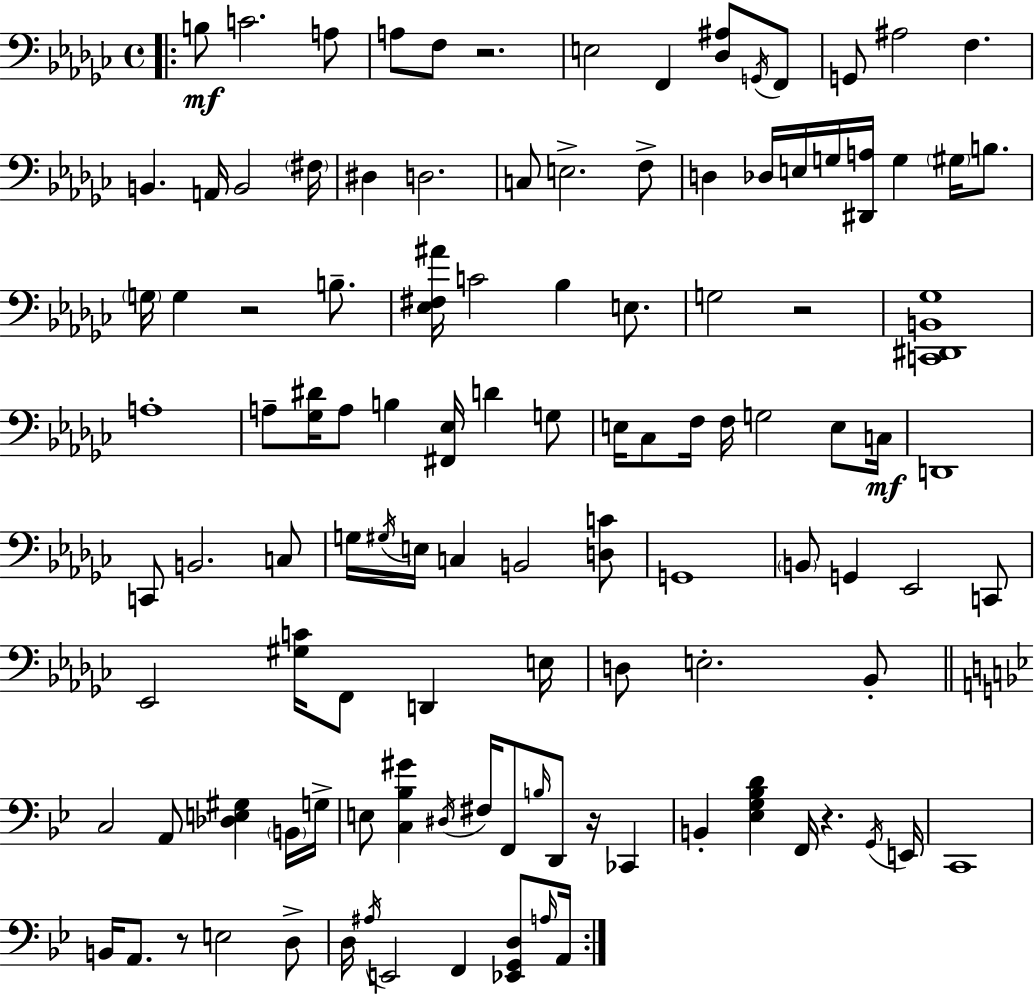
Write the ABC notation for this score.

X:1
T:
M:C
L:1/8
K:Ebm clef=bass
|: !mf!=B, =C6 =A, | =A, F, z6 | =E,4 F,,2 [D,^A,] {/=G,,/2} F,, | =G,, ^A,4 F,3 |
=B,,3 =A,,/2 =B,,4 ^F,/2 | ^D,2 =D,6 | =C, !accent!=E,6 !accent!F, | =D,2 _D,/2 =E,/2 =G,/2 [^D,,=A,]/2 =G,2 ^G,/2 =B,3/2 |
=G,/2 =G,2 z4 !tenuto!=B,3/2 | [E,^F,^A]/2 =C4 B,2 =E,3/2 | =G,4 z4 | [=C,,^D,,=B,,G,]8 |
.=A,8 | !tenuto!=A, [G,^D]/2 =A, =B,2 [^F,,E,]/2 =D2 =G, | =E,/2 C, F,/2 F,/2 =G,4 =E, !mf!=C,/2 | =D,,8 |
=C,, =B,,6 =C, | =G,/2 {/^G,/2} =E,/2 =C,2 =B,,4 [=D,=C] | =G,,8 | =B,, =G,,2 E,,4 =C,, |
E,,4 [^G,=C]/2 F,, =D,,2 =E,/2 | =D, .=E,6 .B,, ||
K:Bb clef=bass
C,4 A,, [_D,=E,^G,]2 =B,,/2 !accent!=G,/2 | =E, [C,B,^G]2 {/^D,/2} ^F,/2 =F,, {=B,/2} =D,, z/2 _C,,2 | .=B,,2 [E,G,_B,D]2 F,,/2 z3 {/G,,/2} =E,,/2 | C,,8 |
=B,,/2 A,,3/2 z =E,4 !accent!D, | D,/2 {/^A,/2} =E,,4 F,,2 [_E,,G,,D,] {=A,/2} =A,,/2 :|